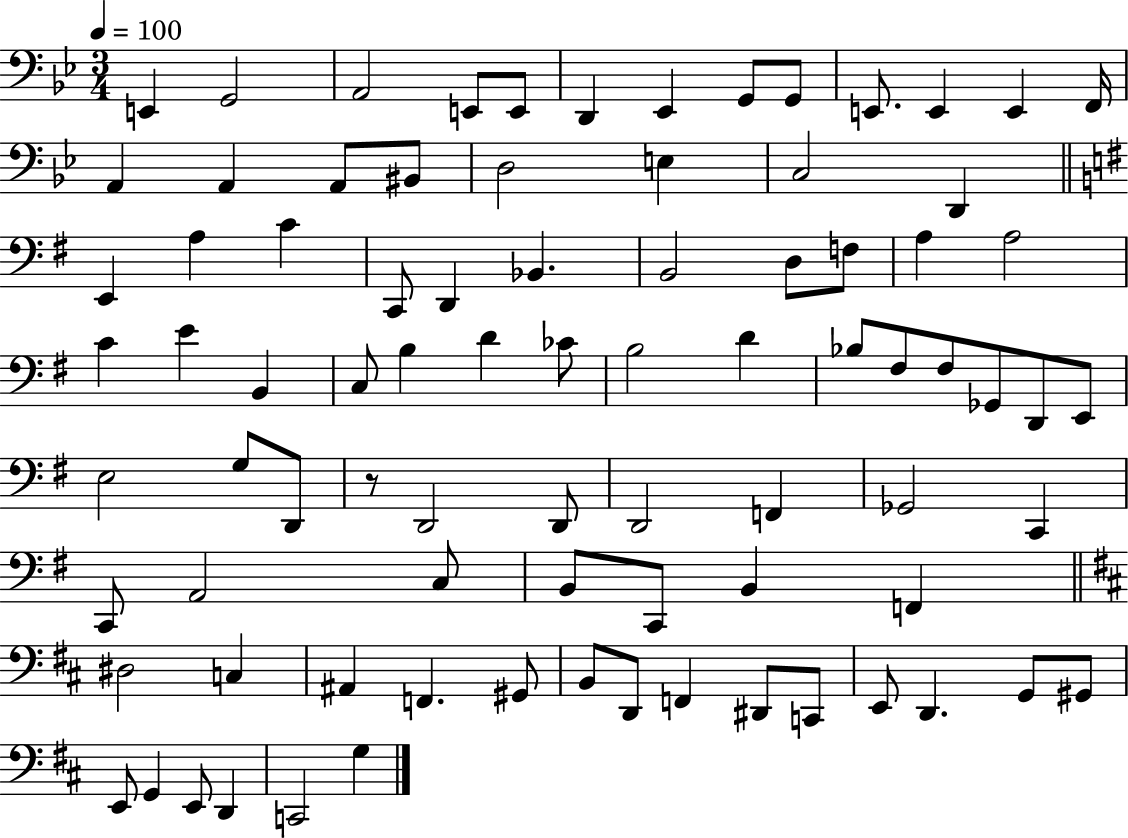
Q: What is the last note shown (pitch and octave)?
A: G3